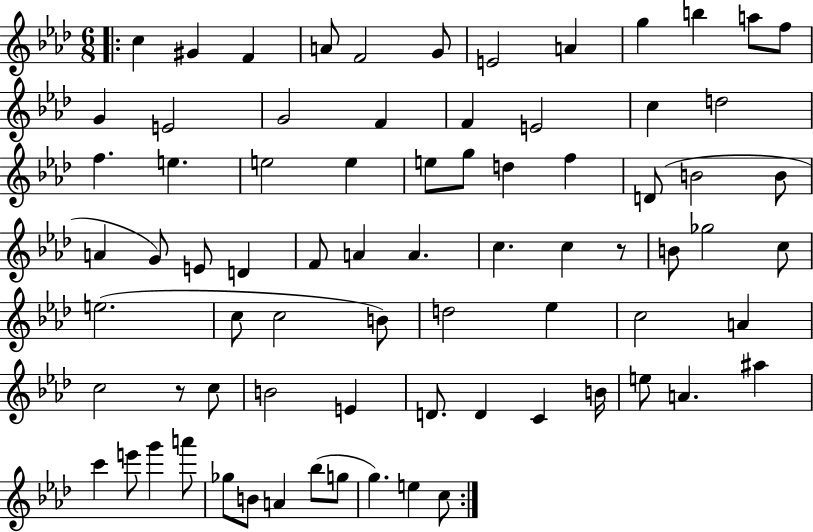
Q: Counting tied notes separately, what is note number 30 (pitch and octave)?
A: B4